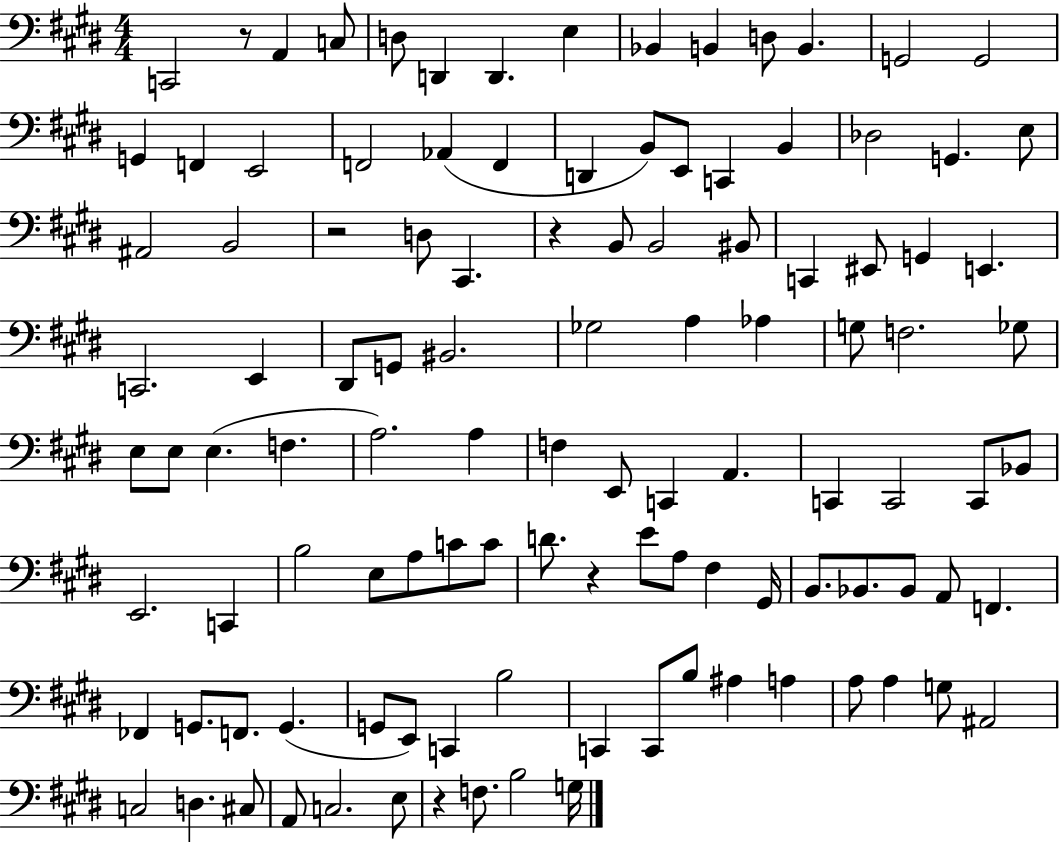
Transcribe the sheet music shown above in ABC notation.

X:1
T:
M:4/4
L:1/8
K:E clef=bass
=C,,4 z A,,2 =C, | =D, =D,,2 =D,,3 E,2 | _B,,2 =B,,2 =D, =B,,3 | =G,,4 =G,,4 |
=G,,2 =F,,2 E,,4 | =F,,4 (_A,,2 =F,,2 | =D,,2 B,,) E,, =C,,2 B,,2 | _D,4 =G,,3 E, |
^A,,4 B,,4 | z4 =D, C,,3 | z2 B,, B,,4 ^B,, | =C,,2 ^E,, =G,,2 =E,,3 |
=C,,6 E,,2 | D,, =G,, ^B,,6 | _G,4 A,2 _A,2 | =G, =F,6 _G, |
E, E, (E,3 =F,3 | A,6) A,2 | =F,2 E,, =C,,2 A,,3 | =C,,2 =C,,4 =C,, _B,, |
E,,6 =C,,2 | B,4 E, A, =C =C | =D3/2 z2 E A, F,2 G,,/2 | B,,3/2 _B,,3/2 _B,, A,, =F,,3 |
_F,,2 =G,,3/2 =F,,3/2 (=G,,3 | =G,, E,,) =C,,2 B,4 | =C,,2 =C,, B, ^A,2 =A,2 | A, A,2 =G, ^A,,4 |
=C,4 =D,3 ^C, | A,, =C,6 E, | z2 =F,3/2 B,4 =G,/2 |]